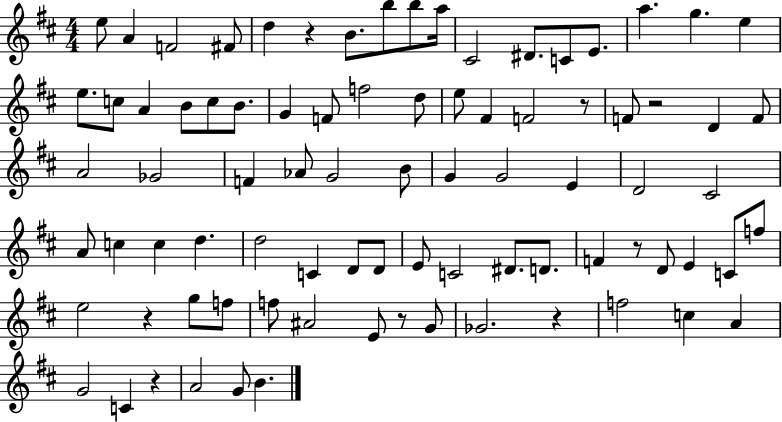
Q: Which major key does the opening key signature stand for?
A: D major